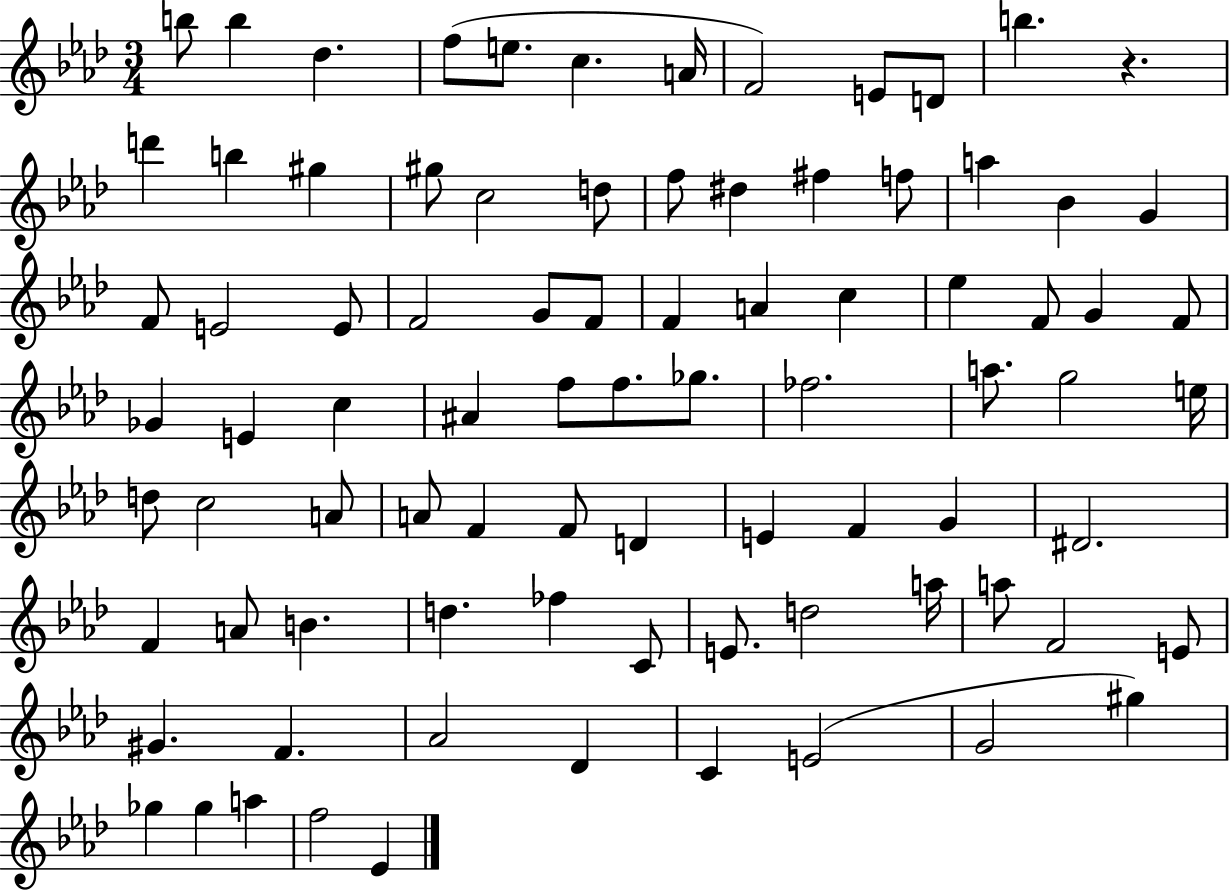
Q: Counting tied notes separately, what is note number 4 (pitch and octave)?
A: F5